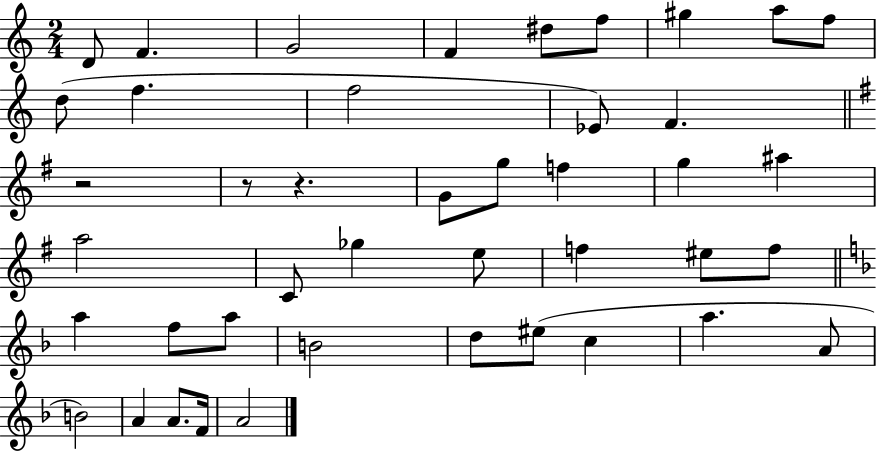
D4/e F4/q. G4/h F4/q D#5/e F5/e G#5/q A5/e F5/e D5/e F5/q. F5/h Eb4/e F4/q. R/h R/e R/q. G4/e G5/e F5/q G5/q A#5/q A5/h C4/e Gb5/q E5/e F5/q E#5/e F5/e A5/q F5/e A5/e B4/h D5/e E#5/e C5/q A5/q. A4/e B4/h A4/q A4/e. F4/s A4/h